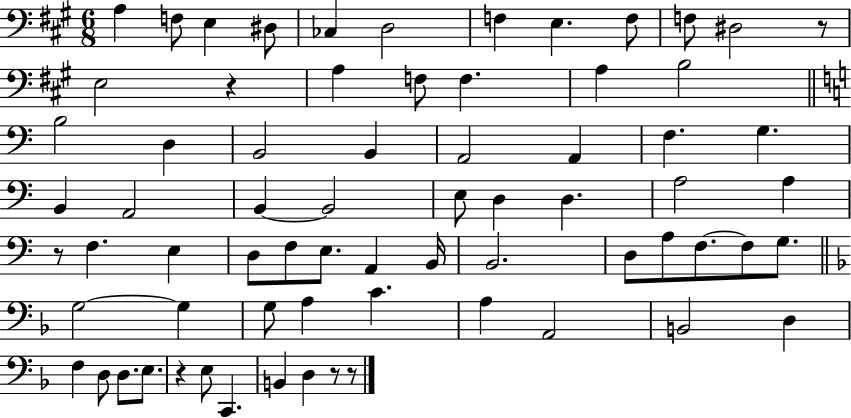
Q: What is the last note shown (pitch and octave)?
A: D3